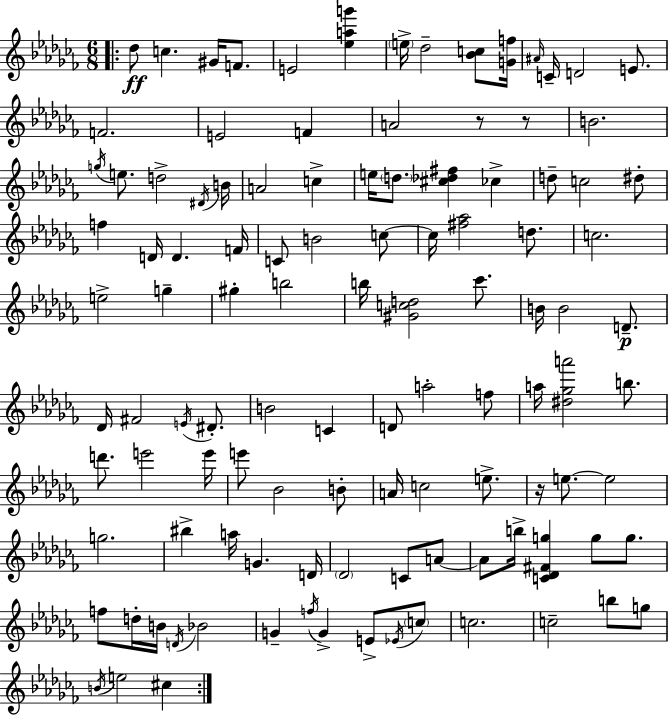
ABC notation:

X:1
T:
M:6/8
L:1/8
K:Abm
|: !ff!d =c3 ^G/2 =F3/2 | =E4 [_e=a=g']2 | !accent!=e/2 !tenuto!d4 [B=c] [=G=f]/2 | {^A/2} !tenuto!=C/2 =D4 =E3/2 |
=F6 | =E4 =F2 | =A4 z z | =B6 |
{/=g/2} =e3/2 !accent!=d4 {/^D/2} =B/2 | =A4 !accent!=c2 | =e/2 =d3/2 [^c_d^f]2 !accent!_c2 | !tenuto!=d =c4 .^d |
=f2 =D/2 =D3 =F/2 | =C =B4 =c- | =c/2 [^fa]4 =d3/2 | =c6 |
!accent!=e4 !tenuto!=g2 | .^g2 =b4 | =b/2 [^G=c=d]4 _c'3/2 | =B/2 =B4 !p!!tenuto!=D3/2 |
D/2 ^F4 {/=E/2} .^D3/2 | =B4 =C2 | =D .=a4 =f | =a/2 [^dg=a']4 =b3/2 |
=d'3/2 =e'4 =e'/2 | =e' B4 .=B | =A/2 =c4 !accent!=e3/2 | z/2 =e3/2- =e4 |
=g6 | !accent!^b2 =a/2 =G3 =D/2 | D4 =C =A- | =A !accent!=b/2 [=CD^F=g]2 =g =g3/2 |
=f .=d/2 =B/2 {/=D/2} _B4 | !tenuto!=G2 {/=f/2} !accent!=G2 !accent!=E {/_E/2} =c | =c6 | !tenuto!=c4 =b =g |
{/=B/2} =e4 ^c2 :|